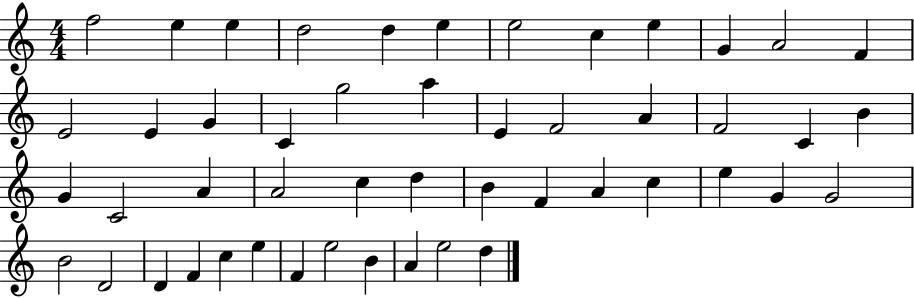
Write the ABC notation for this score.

X:1
T:
M:4/4
L:1/8
K:C
f4 e2 e2 | d4 d2 e2 | e4 c2 e2 | G2 A4 F2 |
E4 E2 G2 | C2 g4 a2 | E2 F4 A2 | F4 C2 B2 |
G2 C4 A2 | A4 c2 d2 | B2 F2 A2 c2 | e2 G2 G4 |
B4 D4 | D2 F2 c2 e2 | F2 e4 B2 | A2 e4 d2 |]